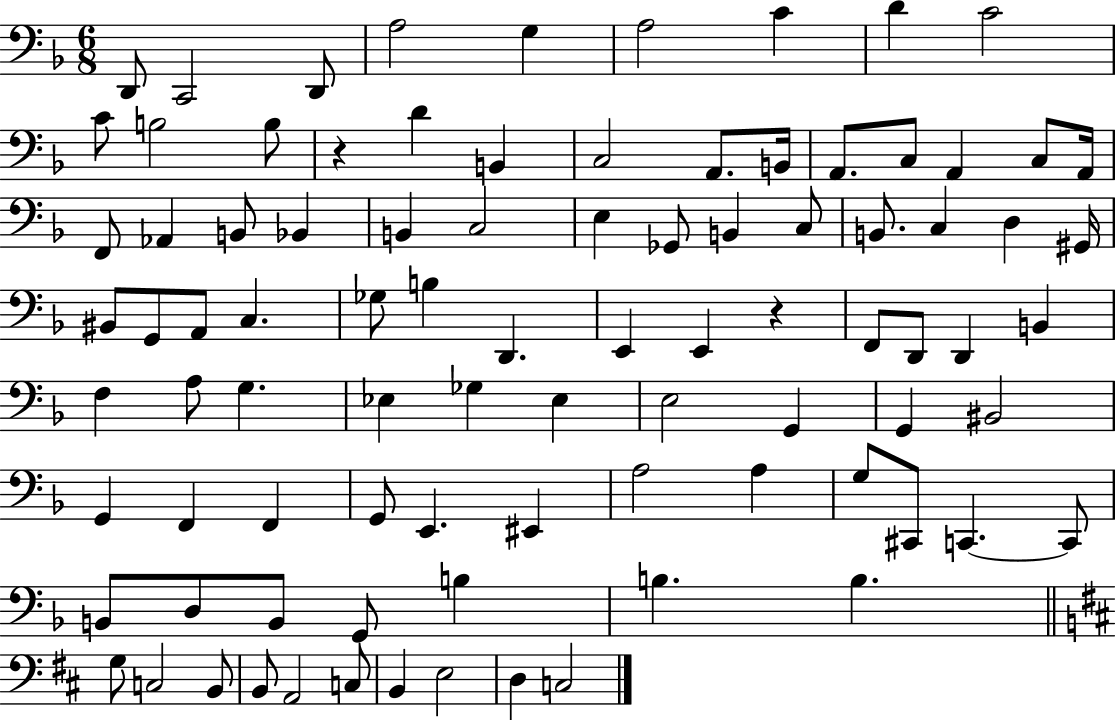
X:1
T:
M:6/8
L:1/8
K:F clef=bass
D,, C,,4 D,, | A,4 G,2 | A,4 C2 | D2 C4 |
C =B,4 =B, | z2 D2 =B,,2 | C,4 A,,3/2 =B,,/2 | A,,3/2 C, A,,2 C, A,,/2 |
F,, _A,,2 =B,, _B,,2 | =B,,2 C,4 | E,2 _G,, =B,,2 C, | =B,,3/2 C,2 D,2 ^G,,/2 |
^B,, G,, A,, C,3 | _G, =B,2 D,,3 | E,,2 E,,2 z2 | F,, D,, D,,2 =B,,2 |
F,2 A, G,3 | _E,2 _G,2 _E,2 | E,4 G,,2 | G,,2 ^B,,4 |
G,,2 F,,2 F,,2 | G,, E,,3 ^E,,2 | A,4 A,2 | G, ^C,, =C,,3- =C,, |
=B,, D, =B,, G,, =B,2 | =B,3 =B,3 ||
K:D clef=bass
G, =C,4 B,, | B,, A,,4 =C, | B,,2 E,4 | D,2 =C,4 |]